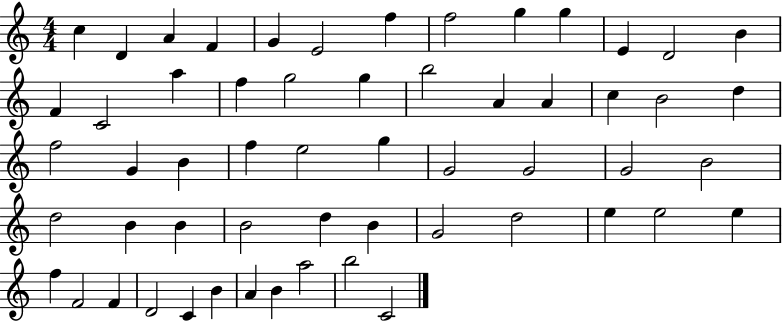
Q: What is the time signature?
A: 4/4